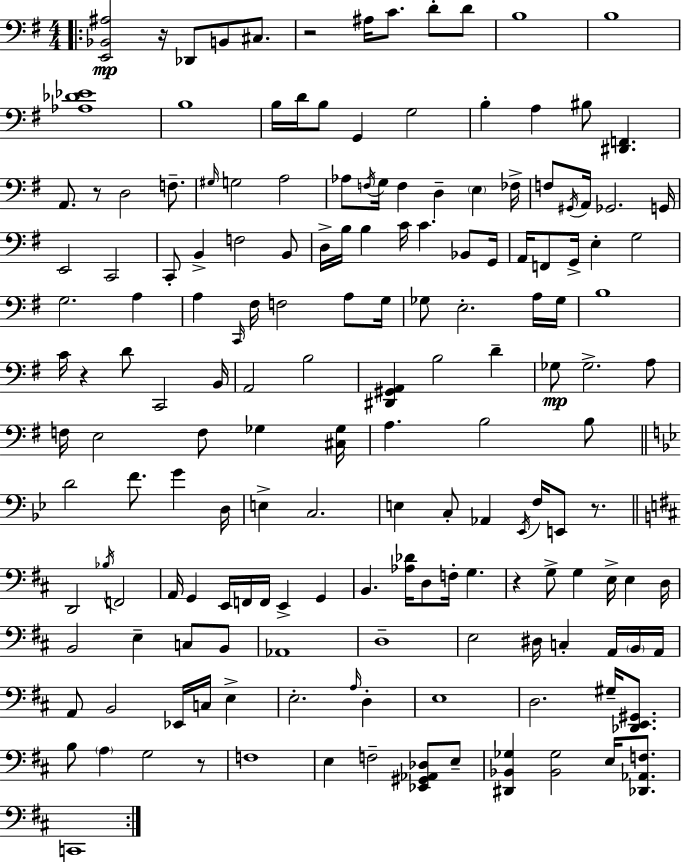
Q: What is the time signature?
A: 4/4